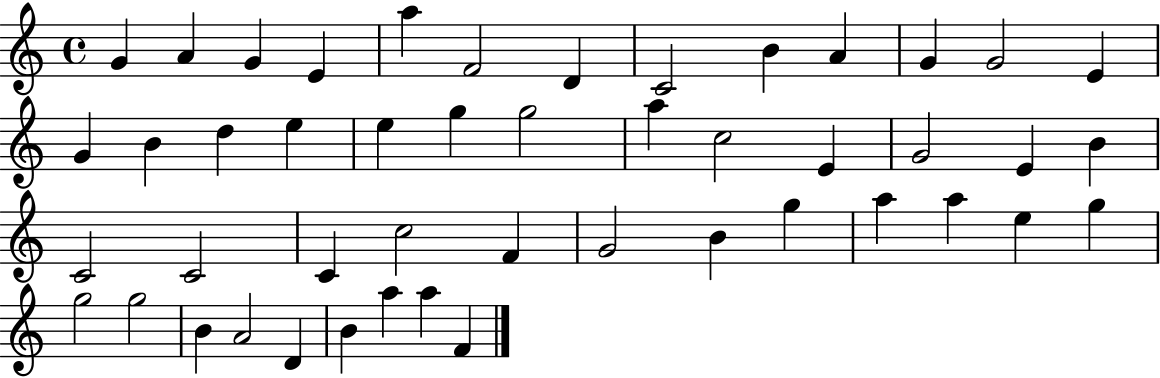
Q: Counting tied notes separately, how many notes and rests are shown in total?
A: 47